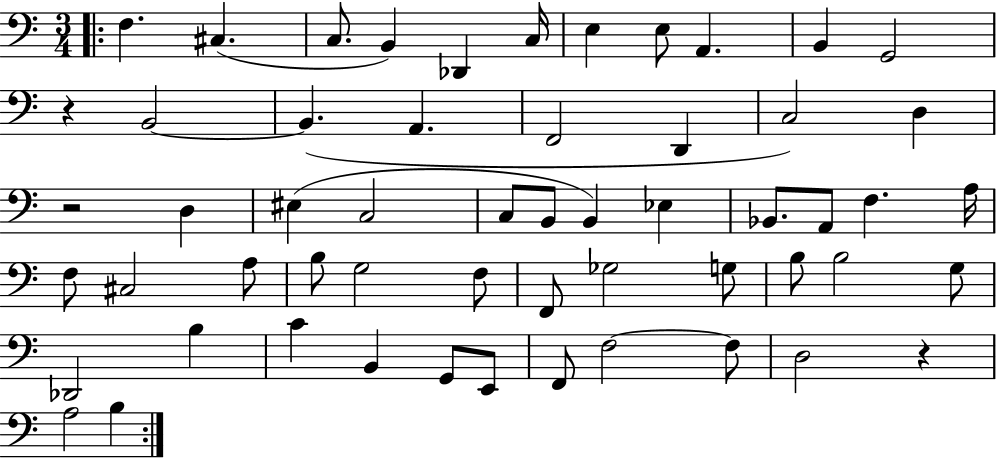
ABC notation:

X:1
T:
M:3/4
L:1/8
K:C clef=bass
|: F,3 (^C,3 | C,3/2 B,,2) _D,,2 C,/2 | E,2 E, A,,3 | B,,2 G,,4 |
z2 B,,4- | (B,,3 A,,3 | F,,4 D,,2 | C,4) D,2 |
z4 D,2 | (^E,2 C,4 | C, B,, B,,2) _E,2 | _B,,3/2 A,, F,3 A,/2 |
F, ^C,4 A, | B, G,4 F, | F,, _G,4 =G, | B, B,4 G, |
_D,,4 B,2 | C2 B,,2 G,, E,, | F,, F,4- F, | D,4 z2 |
A,4 B,2 :|